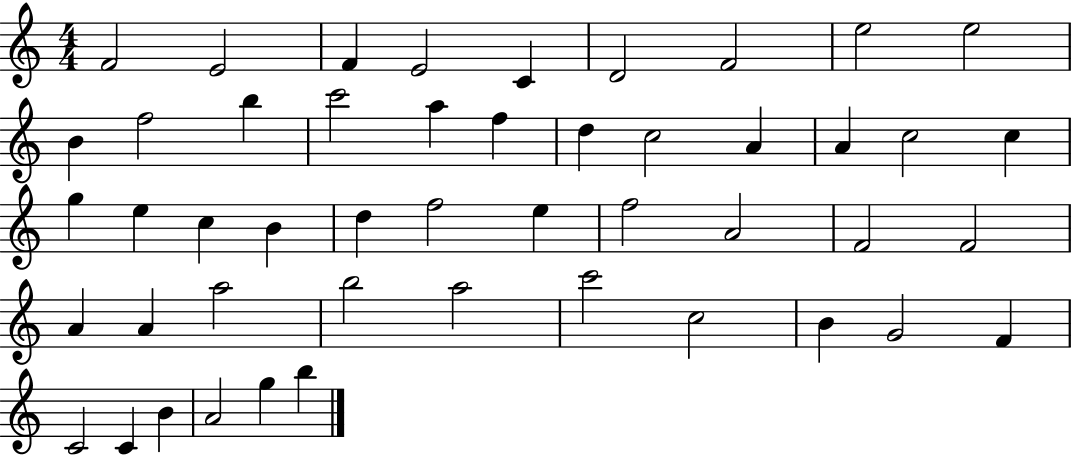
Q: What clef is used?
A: treble